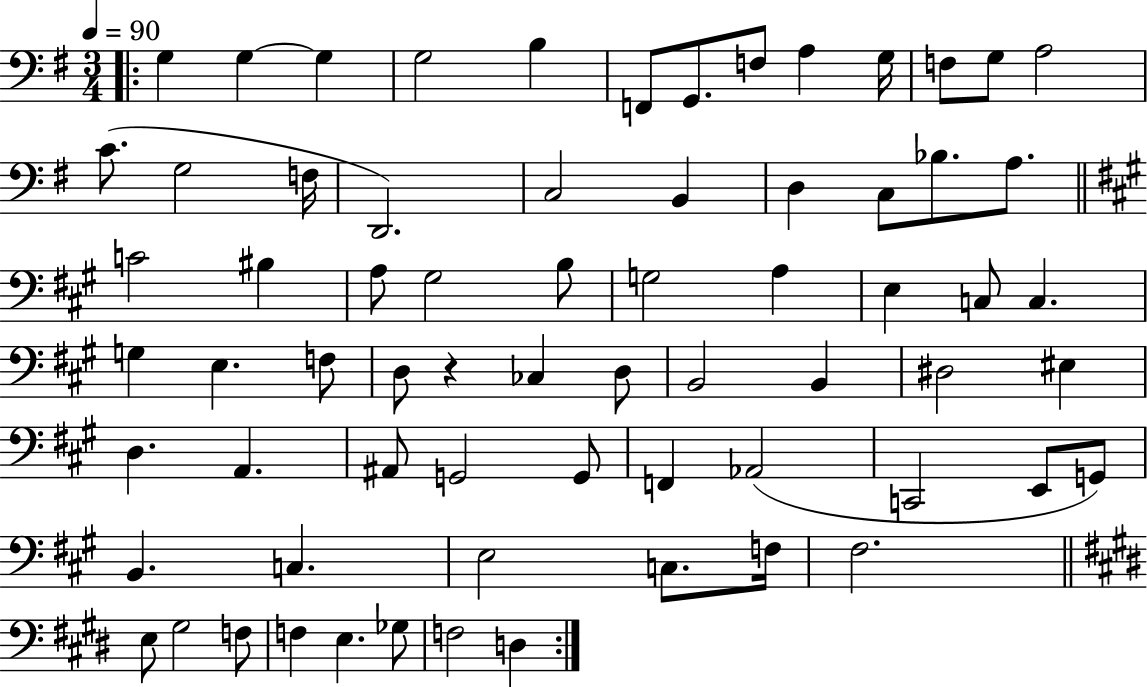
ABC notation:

X:1
T:
M:3/4
L:1/8
Q:1/4=90
K:G clef=bass
|: G,2 G,2- G,2 | G,4 B,2 | =F,, G,,3/2 =F, A,2 G,/2 | =F, G, A,4 |
(C3/2 G,4 =F,/2 | D,,6) | C,4 B,,2 | D,2 C, _B,3/2 A,3/2 ||
K:A clef=bass
=C4 ^B,2 | A, G,4 B, | =G,4 A,2 | E,2 =C, =C,3 |
=G,2 E,3 =F, | D, z2 _C,2 D, | B,,4 B,,2 | ^D,4 ^E,2 |
D,3 A,,3 | ^A,, =G,,4 =G,, | =F,,2 (_A,,4 | =C,,4 E,, =G,,) |
B,,3 =C,3 | E,4 =C,3/2 =F,/2 | F,6 ||
K:E clef=bass
E, G,4 =F, | =F,2 E,3 _G, | =F,4 =D,2 :|